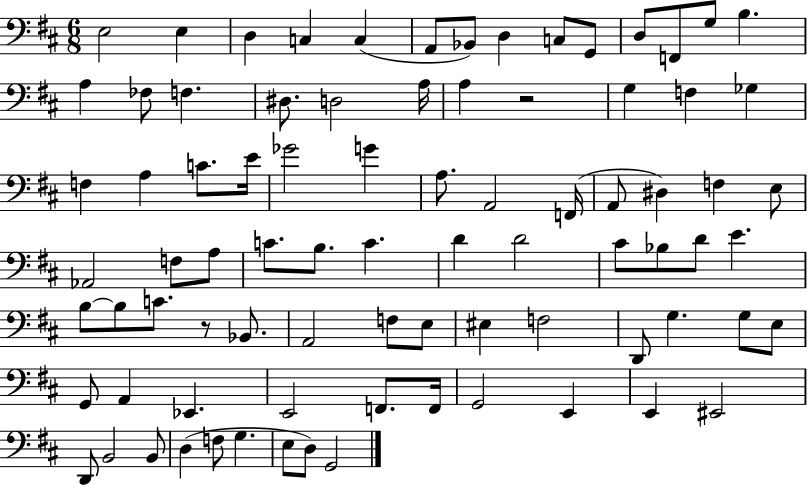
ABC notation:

X:1
T:
M:6/8
L:1/8
K:D clef=bass
E,4 E,2 | D,2 =C,2 (=C,2 | A,, _B,,) D,2 =C, G,, | D, =F,, G, B,3 |
A,2 _F, =F,3 | ^D,3/2 =D,4 A,/2 | A,2 z4 | G,2 =F,2 _G,2 |
=F,2 A,2 =C3/2 E/2 | _G4 =G2 | A,3/2 A,,4 (=F,,/2 | A,, ^D,2) =F,2 E, |
_A,,4 =F, =A, | =C3/2 B,3/2 =C3 | D2 D4 | C _B, D E3 |
B,- B, =C3/2 z _B,,3/2 | A,,4 =F, E, | ^E,2 =F,4 | D,, G,3 G, E, |
G,, A,,2 _E,,3 | E,,4 =F,,3/2 =F,,/2 | G,,4 E,,2 | E,,2 ^E,,4 |
D,, B,,4 B,, | (D,2 =F, G,3 | E, D,) G,,4 |]